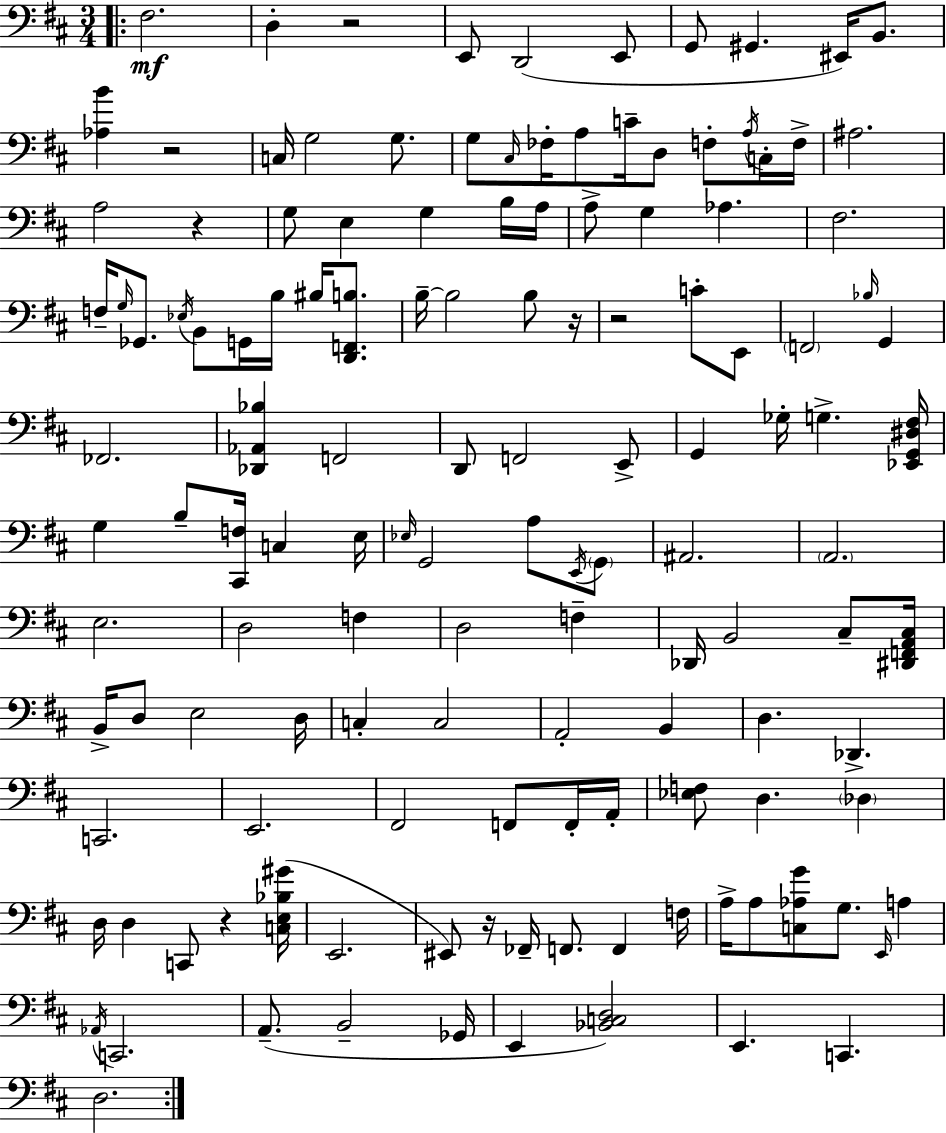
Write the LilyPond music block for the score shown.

{
  \clef bass
  \numericTimeSignature
  \time 3/4
  \key d \major
  \repeat volta 2 { \bar ".|:" fis2.\mf | d4-. r2 | e,8 d,2( e,8 | g,8 gis,4. eis,16) b,8. | \break <aes b'>4 r2 | c16 g2 g8. | g8 \grace { cis16 } fes16-. a8 c'16-- d8 f8-. \acciaccatura { a16 } c16-. f16-> | ais2. | \break a2 r4 | g8 e4 g4 b16 a16 | a8-> g4 aes4. | fis2. | \break f16-- \grace { g16 } ges,8. \acciaccatura { ees16 } b,8 g,16 b16 bis16 <d, f, b>8. | b16--~ b2 b8 r16 | r2 c'8-. e,8 | \parenthesize f,2 \grace { bes16 } g,4 | \break fes,2. | <des, aes, bes>4 f,2 | d,8 f,2 e,8-> | g,4 ges16-. g4.-> <ees, g, dis fis>16 | \break g4 b8-- <cis, f>16 c4 e16 | \grace { ees16 } g,2 a8 \acciaccatura { e,16 } \parenthesize g,8 | ais,2. | \parenthesize a,2. | \break e2. | d2 f4 | d2 f4-- | des,16 b,2 cis8-- <dis, f, a, cis>16 | \break b,16-> d8 e2 d16 | c4-. c2 | a,2-. b,4 | d4. des,4.-> | \break c,2. | e,2. | fis,2 f,8 f,16-. a,16-. | <ees f>8 d4. \parenthesize des4 | \break d16 d4 c,8 r4 <c e bes gis'>16( | e,2. | eis,8) r16 fes,16-- f,8. f,4 f16 | a16-> a8 <c aes g'>8 g8. \grace { e,16 } a4 | \break \acciaccatura { aes,16 } c,2. | a,8.--( b,2-- ges,16 | e,4 <bes, c d>2) | e,4. c,4. | \break d2. | }
}